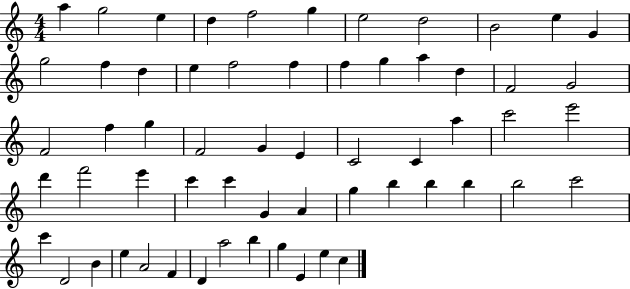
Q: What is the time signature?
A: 4/4